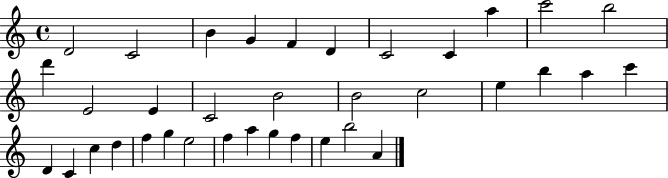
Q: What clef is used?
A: treble